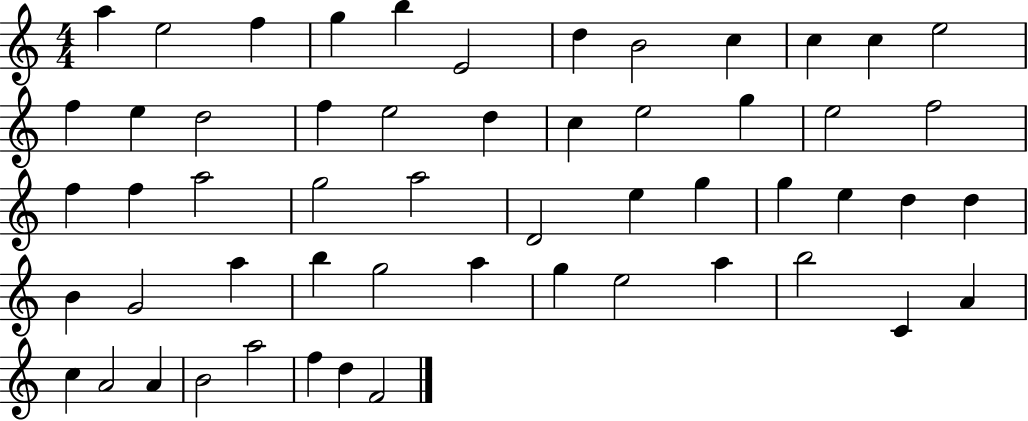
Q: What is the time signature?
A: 4/4